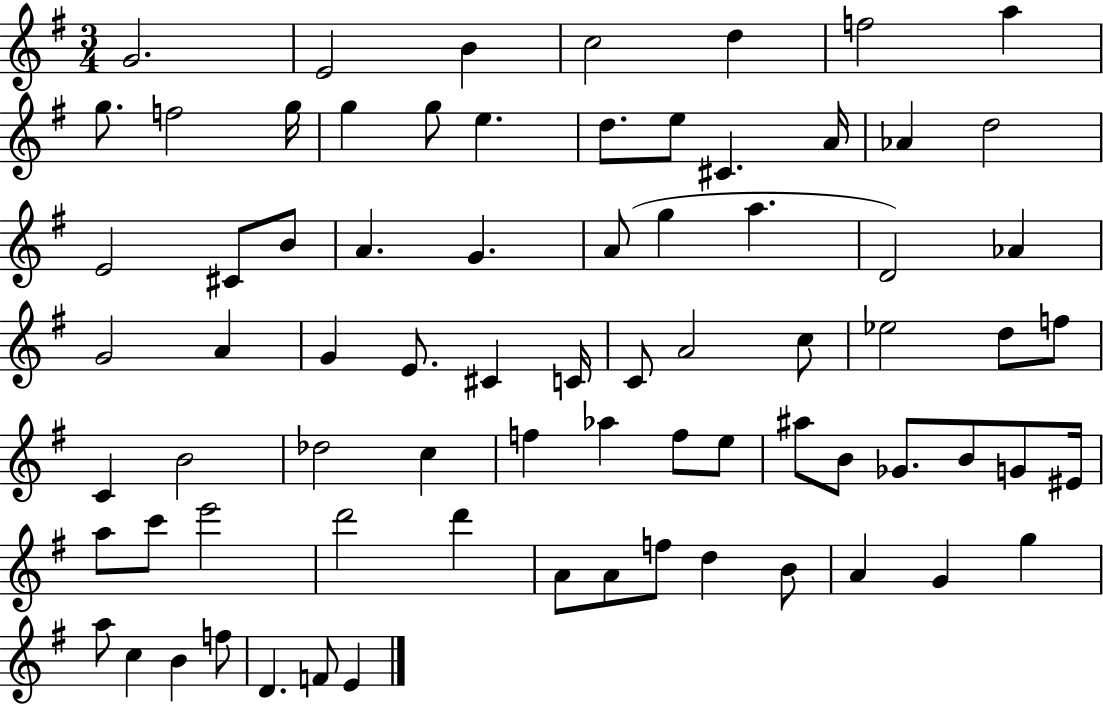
G4/h. E4/h B4/q C5/h D5/q F5/h A5/q G5/e. F5/h G5/s G5/q G5/e E5/q. D5/e. E5/e C#4/q. A4/s Ab4/q D5/h E4/h C#4/e B4/e A4/q. G4/q. A4/e G5/q A5/q. D4/h Ab4/q G4/h A4/q G4/q E4/e. C#4/q C4/s C4/e A4/h C5/e Eb5/h D5/e F5/e C4/q B4/h Db5/h C5/q F5/q Ab5/q F5/e E5/e A#5/e B4/e Gb4/e. B4/e G4/e E#4/s A5/e C6/e E6/h D6/h D6/q A4/e A4/e F5/e D5/q B4/e A4/q G4/q G5/q A5/e C5/q B4/q F5/e D4/q. F4/e E4/q